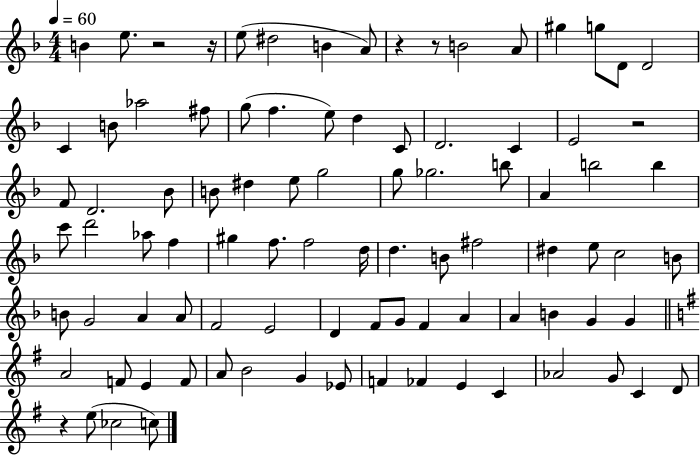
B4/q E5/e. R/h R/s E5/e D#5/h B4/q A4/e R/q R/e B4/h A4/e G#5/q G5/e D4/e D4/h C4/q B4/e Ab5/h F#5/e G5/e F5/q. E5/e D5/q C4/e D4/h. C4/q E4/h R/h F4/e D4/h. Bb4/e B4/e D#5/q E5/e G5/h G5/e Gb5/h. B5/e A4/q B5/h B5/q C6/e D6/h Ab5/e F5/q G#5/q F5/e. F5/h D5/s D5/q. B4/e F#5/h D#5/q E5/e C5/h B4/e B4/e G4/h A4/q A4/e F4/h E4/h D4/q F4/e G4/e F4/q A4/q A4/q B4/q G4/q G4/q A4/h F4/e E4/q F4/e A4/e B4/h G4/q Eb4/e F4/q Fb4/q E4/q C4/q Ab4/h G4/e C4/q D4/e R/q E5/e Cb5/h C5/e